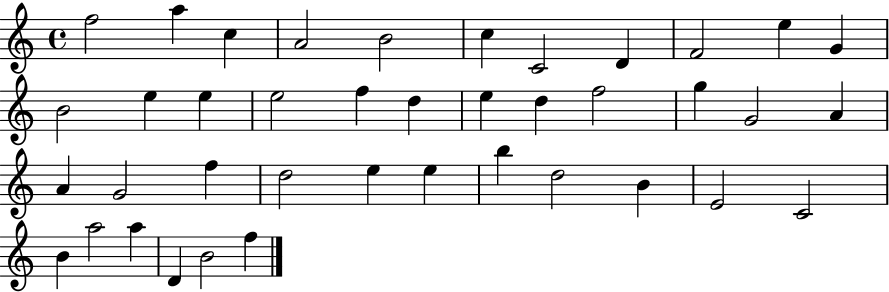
F5/h A5/q C5/q A4/h B4/h C5/q C4/h D4/q F4/h E5/q G4/q B4/h E5/q E5/q E5/h F5/q D5/q E5/q D5/q F5/h G5/q G4/h A4/q A4/q G4/h F5/q D5/h E5/q E5/q B5/q D5/h B4/q E4/h C4/h B4/q A5/h A5/q D4/q B4/h F5/q